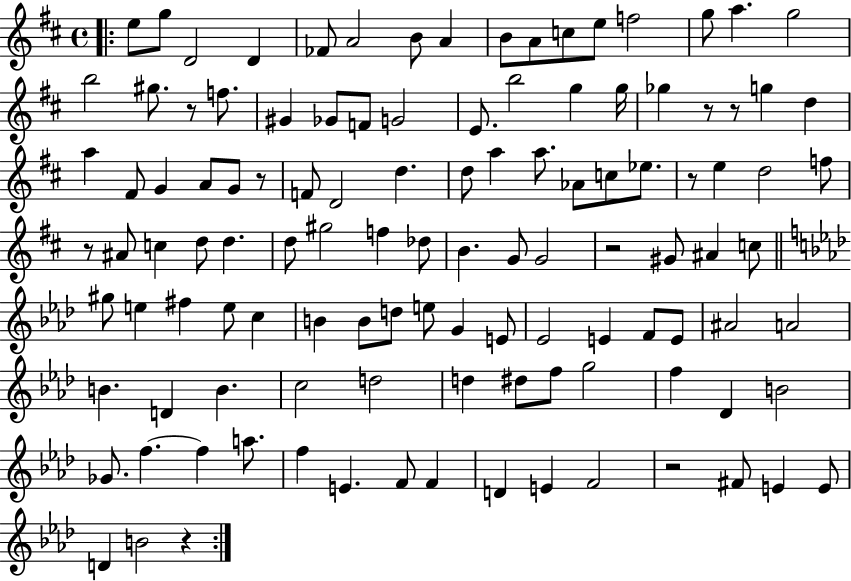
{
  \clef treble
  \time 4/4
  \defaultTimeSignature
  \key d \major
  \repeat volta 2 { \bar ".|:" e''8 g''8 d'2 d'4 | fes'8 a'2 b'8 a'4 | b'8 a'8 c''8 e''8 f''2 | g''8 a''4. g''2 | \break b''2 gis''8. r8 f''8. | gis'4 ges'8 f'8 g'2 | e'8. b''2 g''4 g''16 | ges''4 r8 r8 g''4 d''4 | \break a''4 fis'8 g'4 a'8 g'8 r8 | f'8 d'2 d''4. | d''8 a''4 a''8. aes'8 c''8 ees''8. | r8 e''4 d''2 f''8 | \break r8 ais'8 c''4 d''8 d''4. | d''8 gis''2 f''4 des''8 | b'4. g'8 g'2 | r2 gis'8 ais'4 c''8 | \break \bar "||" \break \key f \minor gis''8 e''4 fis''4 e''8 c''4 | b'4 b'8 d''8 e''8 g'4 e'8 | ees'2 e'4 f'8 e'8 | ais'2 a'2 | \break b'4. d'4 b'4. | c''2 d''2 | d''4 dis''8 f''8 g''2 | f''4 des'4 b'2 | \break ges'8. f''4.~ f''4 a''8. | f''4 e'4. f'8 f'4 | d'4 e'4 f'2 | r2 fis'8 e'4 e'8 | \break d'4 b'2 r4 | }
}